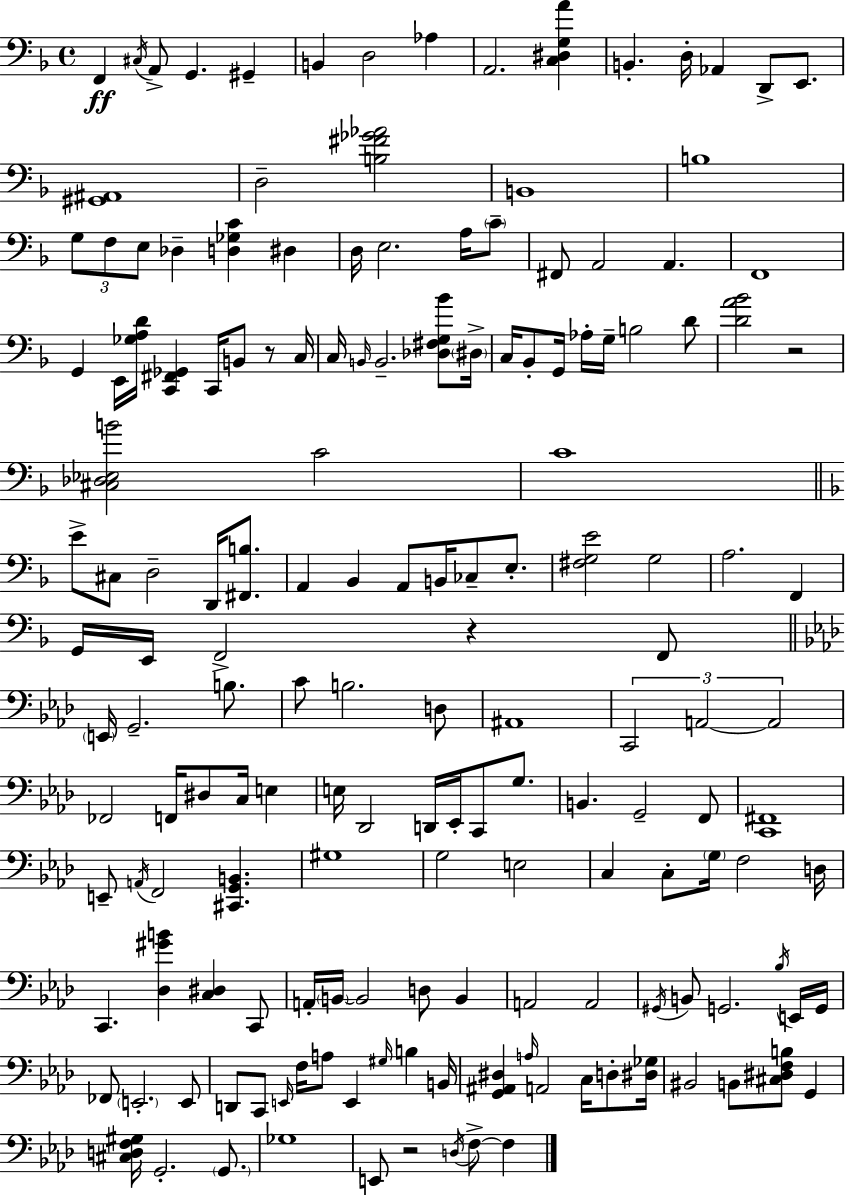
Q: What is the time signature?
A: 4/4